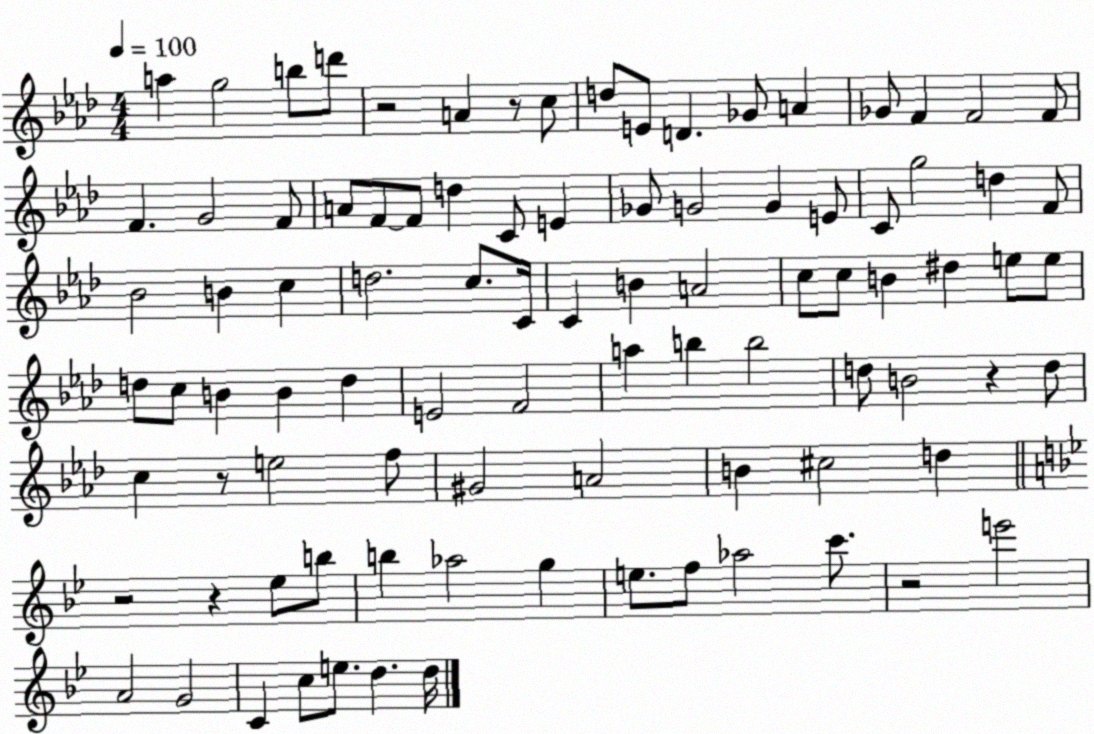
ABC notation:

X:1
T:
M:4/4
L:1/8
Q:1/4=100
K:Ab
=a2 g4 =b =d' | z4 =A2 z c | =d =E =D3 _G =A2 | _G F2 F4 F |
F3 G4 F | =A F- F =d2 C =E2 | _G =G4 =G2 =E | C g4 =d2 F |
B4 =B2 c2 | =d6 c3/2 C/2 | C2 =B2 =A4 | c c =B2 ^d2 =e =e |
=d c =B2 =B2 =d2 | =E4 F4 | =a2 =b2 =b4 | =d =B4 z2 =d |
c2 z =e4 f | ^G4 =A4 | =B2 ^c4 =d2 ||
K:Bb
z4 z2 e =b | =b2 _a4 g2 | =e3/2 f _a4 c'3/2 | z4 =e'4 |
A4 G4 | C2 c =e3/2 d3 d/2 |]